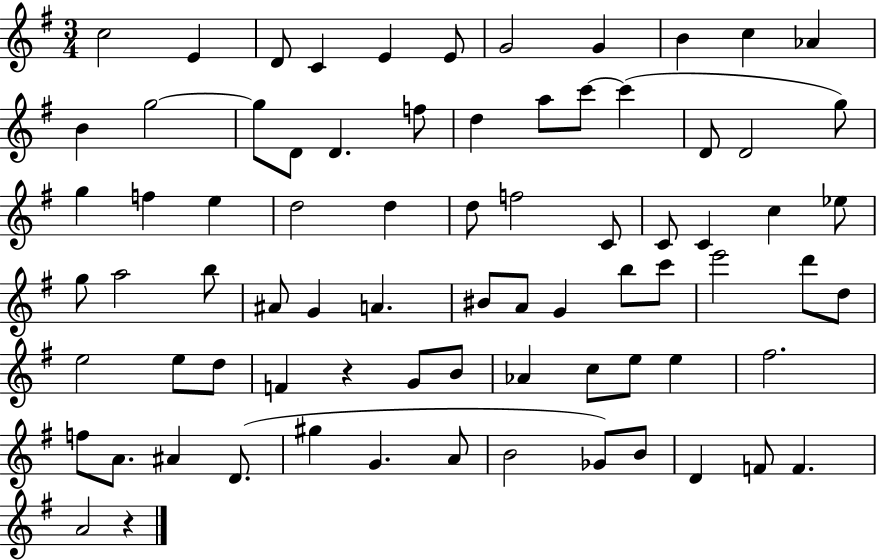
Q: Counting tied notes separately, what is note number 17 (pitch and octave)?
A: F5